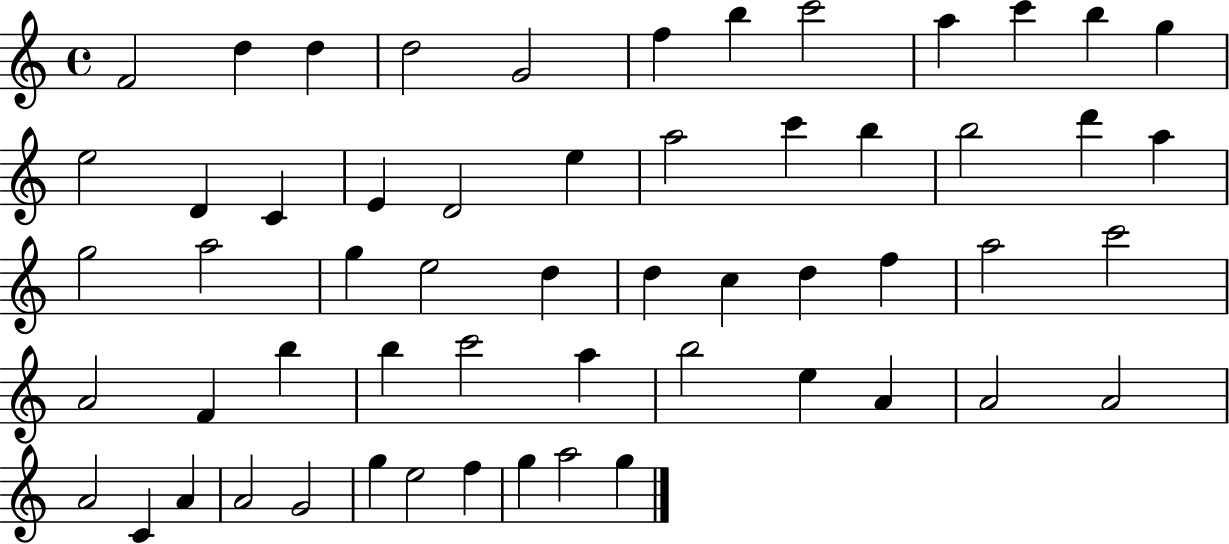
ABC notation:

X:1
T:
M:C
L:1/8
K:C
F4 d2 d2 | d4 G4 | f2 b2 c'4 | a2 c'2 b2 g2 |
e4 D2 C2 | E2 D4 e2 | a4 c'2 b2 | b4 d'2 a2 |
g4 a4 | g2 e4 d2 | d2 c2 d2 f2 | a4 c'4 |
A4 F2 b2 | b2 c'4 a2 | b4 e2 A2 | A4 A4 |
A4 C2 A2 | A4 G4 | g2 e4 f2 | g2 a4 g2 |]